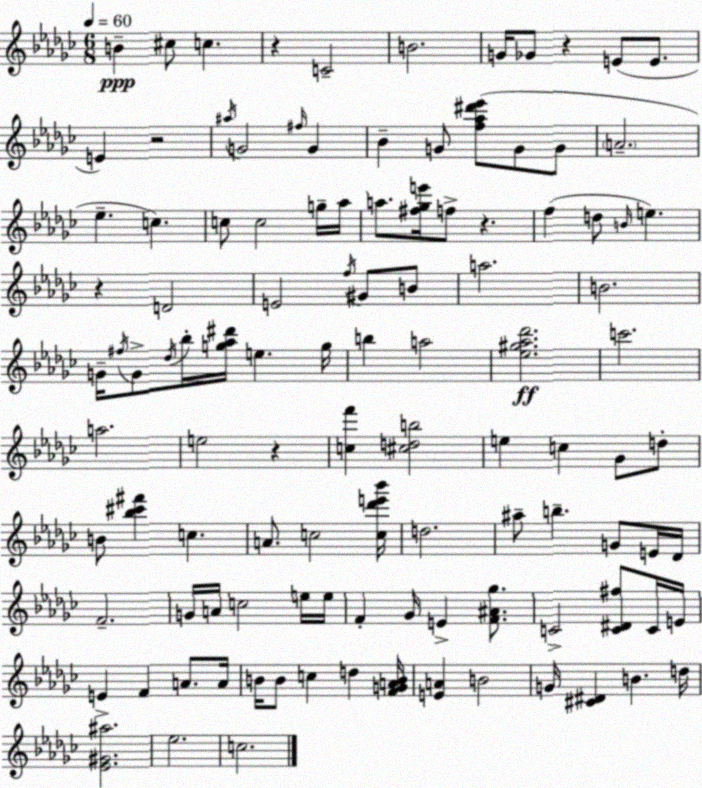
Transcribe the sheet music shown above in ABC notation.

X:1
T:
M:6/8
L:1/8
Q:1/4=60
K:Ebm
!ppp!!tenuto!=B2 ^c =c3 | z2 !tenuto!=C4 | =B6 | =G/2 _G z2 (=E =E3/2 |
=E2) z4 | {/^a/2} =G4 {^f/2} =G2 | !tenuto!B2 =G ([fa^d'e'] =G =G | !tenuto!=A6 |
!tenuto!e3 =c3) | =c =c4 !tenuto!=g/2 a/2 | =a3/2 [^fg=e']/2 !accent!=f z3 | (f2 =d {=B/2} =e3) |
z2 =D4 | =E4 {/f/2} ^G =B | =a6 | =B6 |
!tenuto!=G/2 {/^f/2} !accent!=G {/d/2} .b/2 [=ga^d']/2 =e3 =g/2 | =b2 =a4 | !ff![e^gad']6 | =c'6 |
=a6 | =e4 z2 | [=cf']2 [^c=d=b]4 | =e2 =c2 G .=d |
=B [_b^c'^f']2 =c3 | =A3/2 =c4 [=cd'=e'b']/2 | =d6 | !tenuto!^a !tenuto!=b3 =G =E/2 D/2 |
!tenuto!F6 | =G/2 =A/2 =c4 =e/2 =e/2 | .F2 G/2 !accent!=E2 [F^Ag]3/2 | !accent!=C4 [=C^D^f] =C/2 =E/2 |
!accent!=E2 F2 =A3/2 =A/2 | =B/2 =B =c2 =d2 [F=G=A=B]/2 | [=E=A]2 =B4 | =G/2 [^C^D]2 =B3 =d/2 |
[E^G^a]6 | e6 | =c6 |]